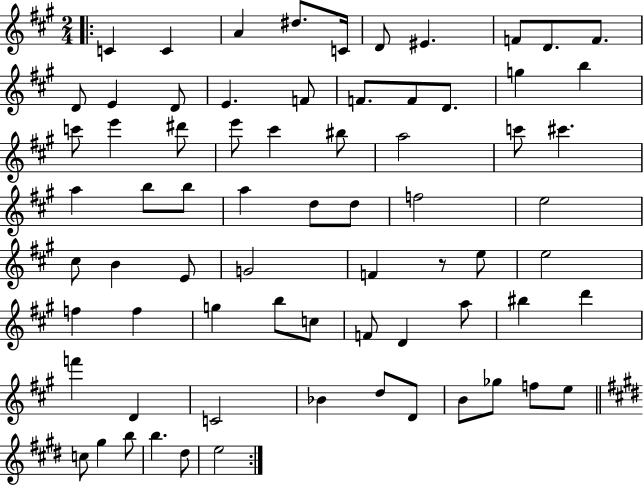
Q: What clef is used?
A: treble